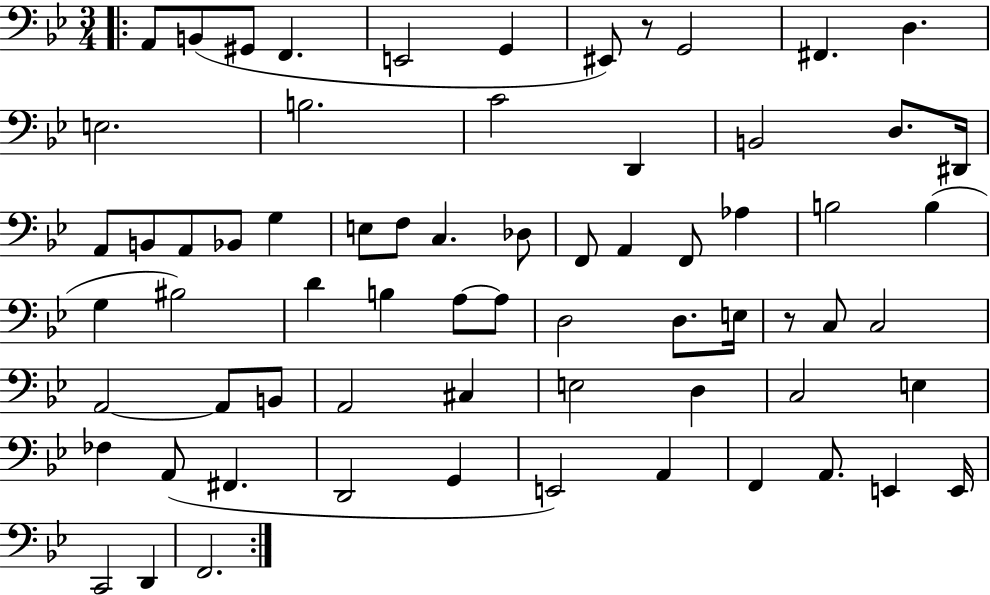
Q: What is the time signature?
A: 3/4